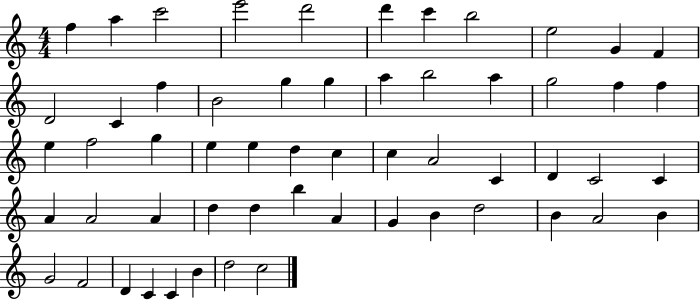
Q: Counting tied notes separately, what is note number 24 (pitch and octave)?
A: E5